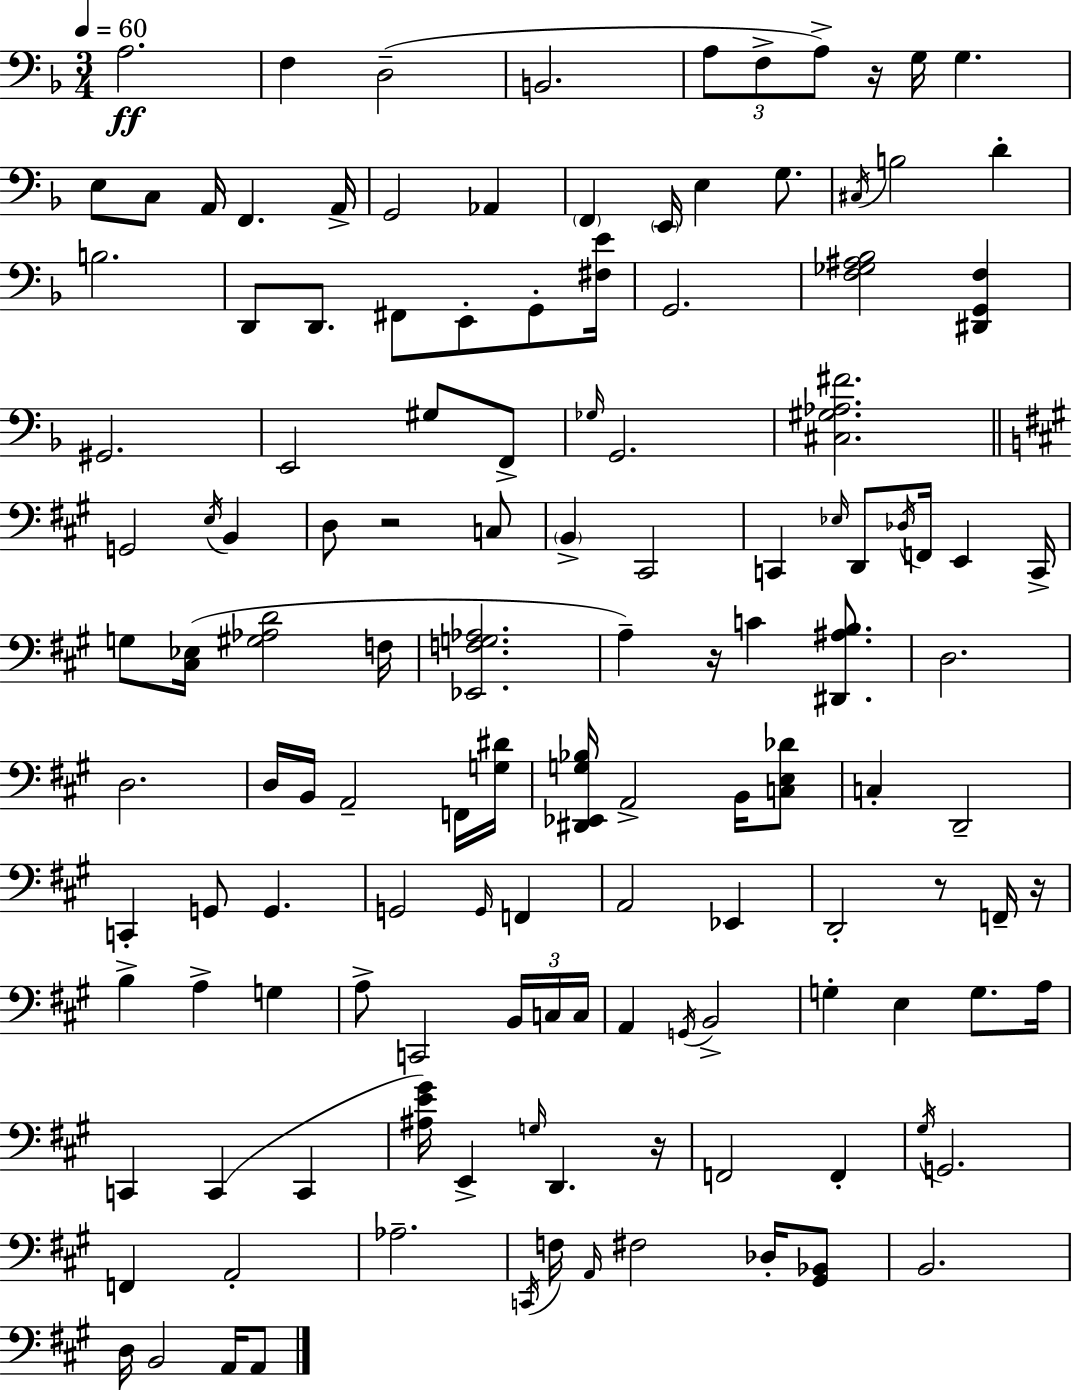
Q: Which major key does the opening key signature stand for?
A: F major